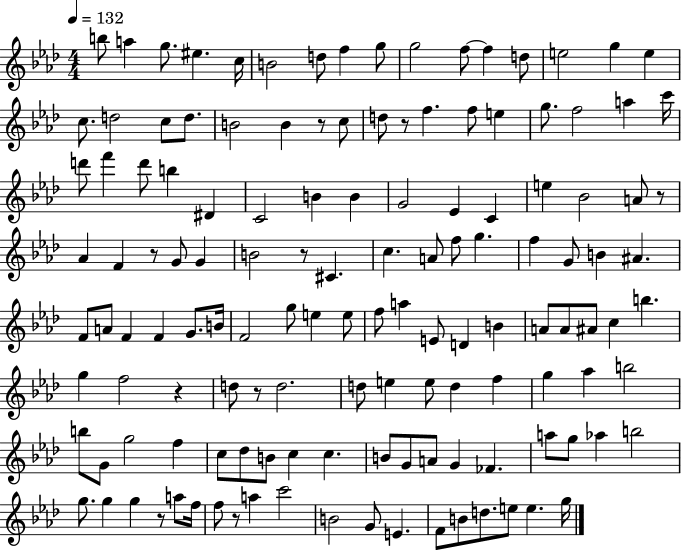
B5/e A5/q G5/e. E#5/q. C5/s B4/h D5/e F5/q G5/e G5/h F5/e F5/q D5/e E5/h G5/q E5/q C5/e. D5/h C5/e D5/e. B4/h B4/q R/e C5/e D5/e R/e F5/q. F5/e E5/q G5/e. F5/h A5/q C6/s D6/e F6/q D6/e B5/q D#4/q C4/h B4/q B4/q G4/h Eb4/q C4/q E5/q Bb4/h A4/e R/e Ab4/q F4/q R/e G4/e G4/q B4/h R/e C#4/q. C5/q. A4/e F5/e G5/q. F5/q G4/e B4/q A#4/q. F4/e A4/e F4/q F4/q G4/e. B4/s F4/h G5/e E5/q E5/e F5/e A5/q E4/e D4/q B4/q A4/e A4/e A#4/e C5/q B5/q. G5/q F5/h R/q D5/e R/e D5/h. D5/e E5/q E5/e D5/q F5/q G5/q Ab5/q B5/h B5/e G4/e G5/h F5/q C5/e Db5/e B4/e C5/q C5/q. B4/e G4/e A4/e G4/q Fb4/q. A5/e G5/e Ab5/q B5/h G5/e. G5/q G5/q R/e A5/e F5/s F5/e R/e A5/q C6/h B4/h G4/e E4/q. F4/e B4/e D5/e. E5/e E5/q. G5/s